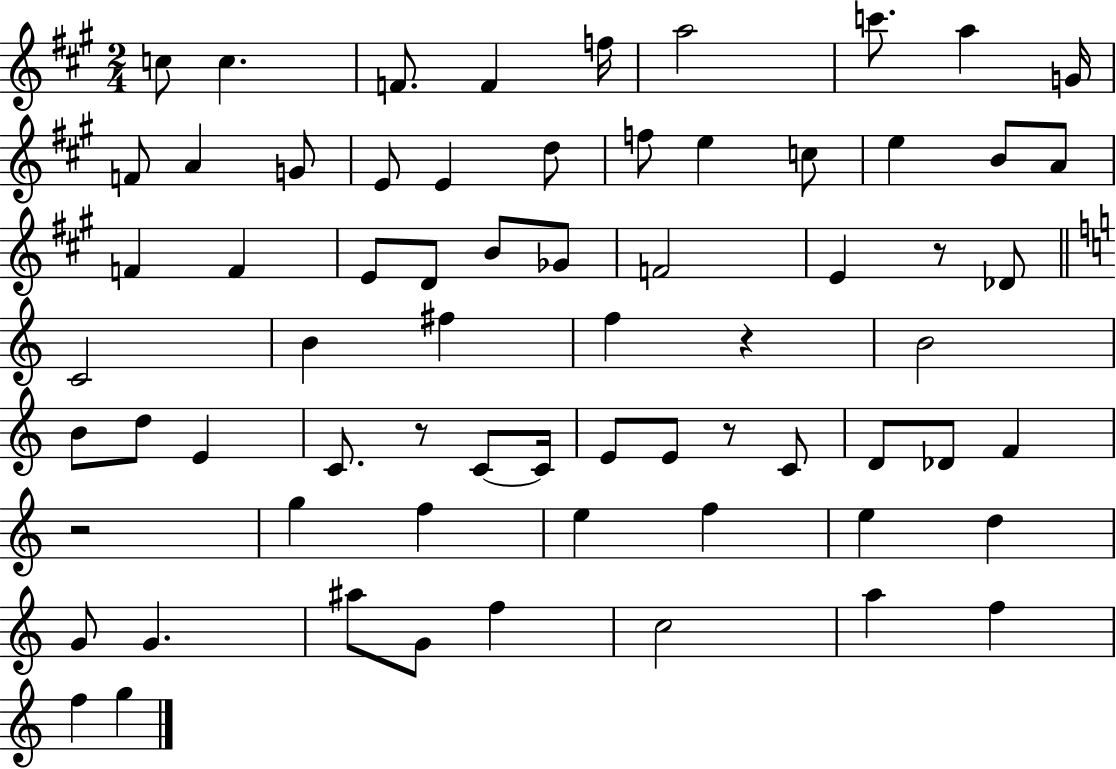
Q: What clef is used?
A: treble